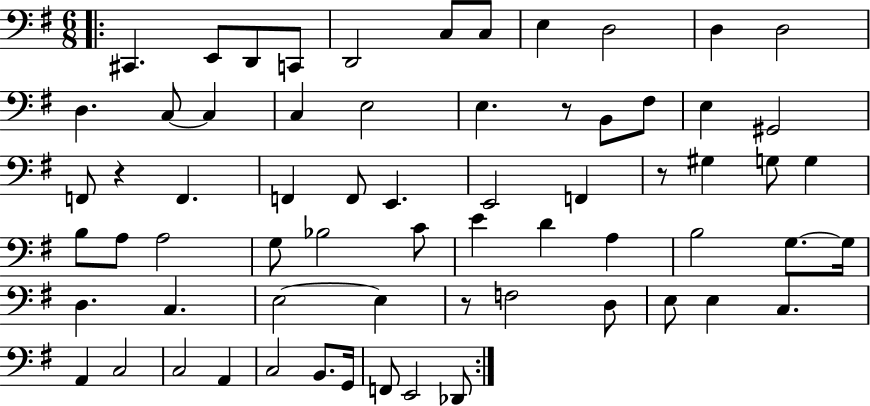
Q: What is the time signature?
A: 6/8